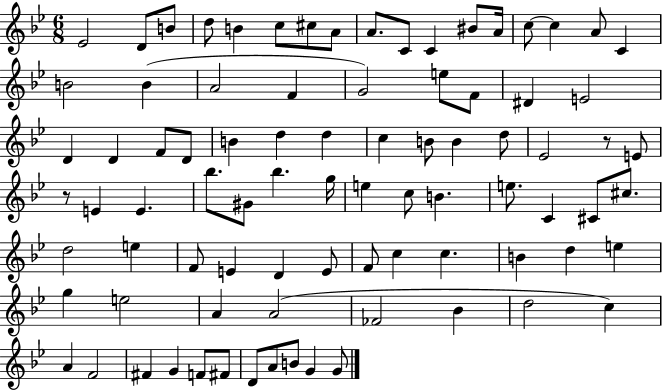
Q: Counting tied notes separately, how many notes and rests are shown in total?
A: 85